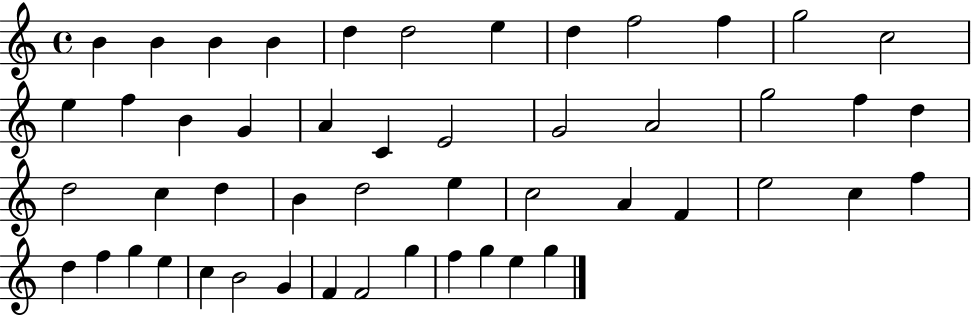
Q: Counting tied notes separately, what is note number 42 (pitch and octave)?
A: B4